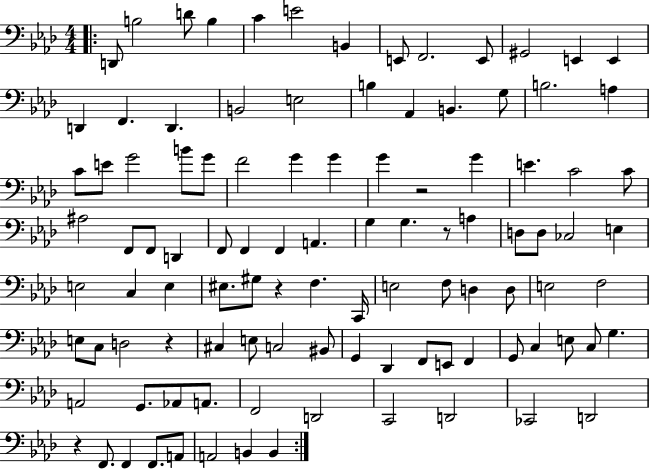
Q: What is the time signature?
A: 4/4